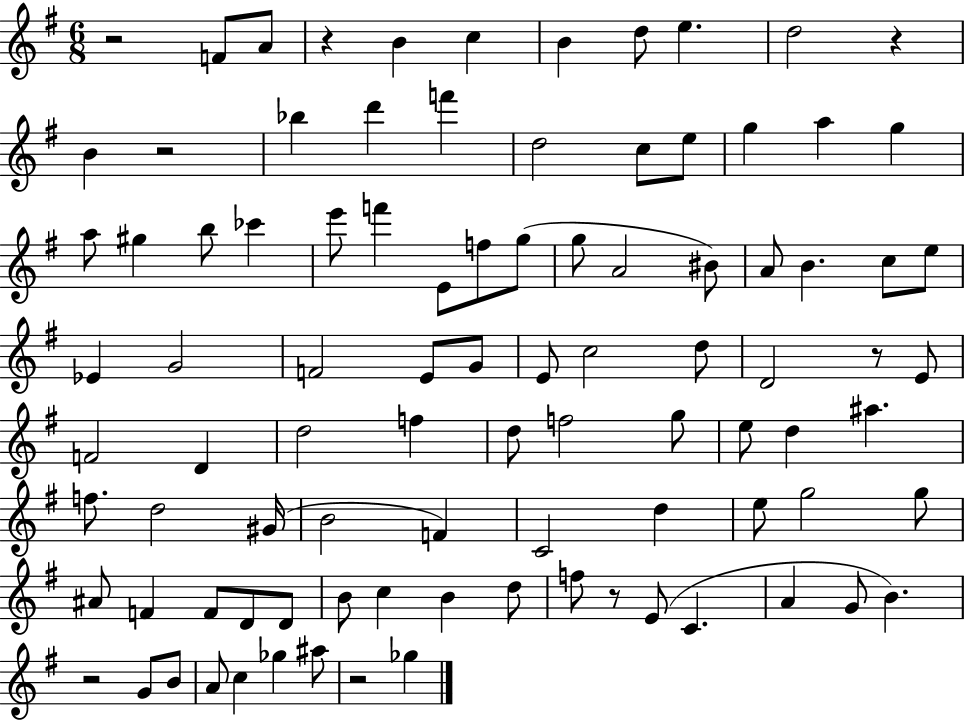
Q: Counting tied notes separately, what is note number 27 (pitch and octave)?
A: G5